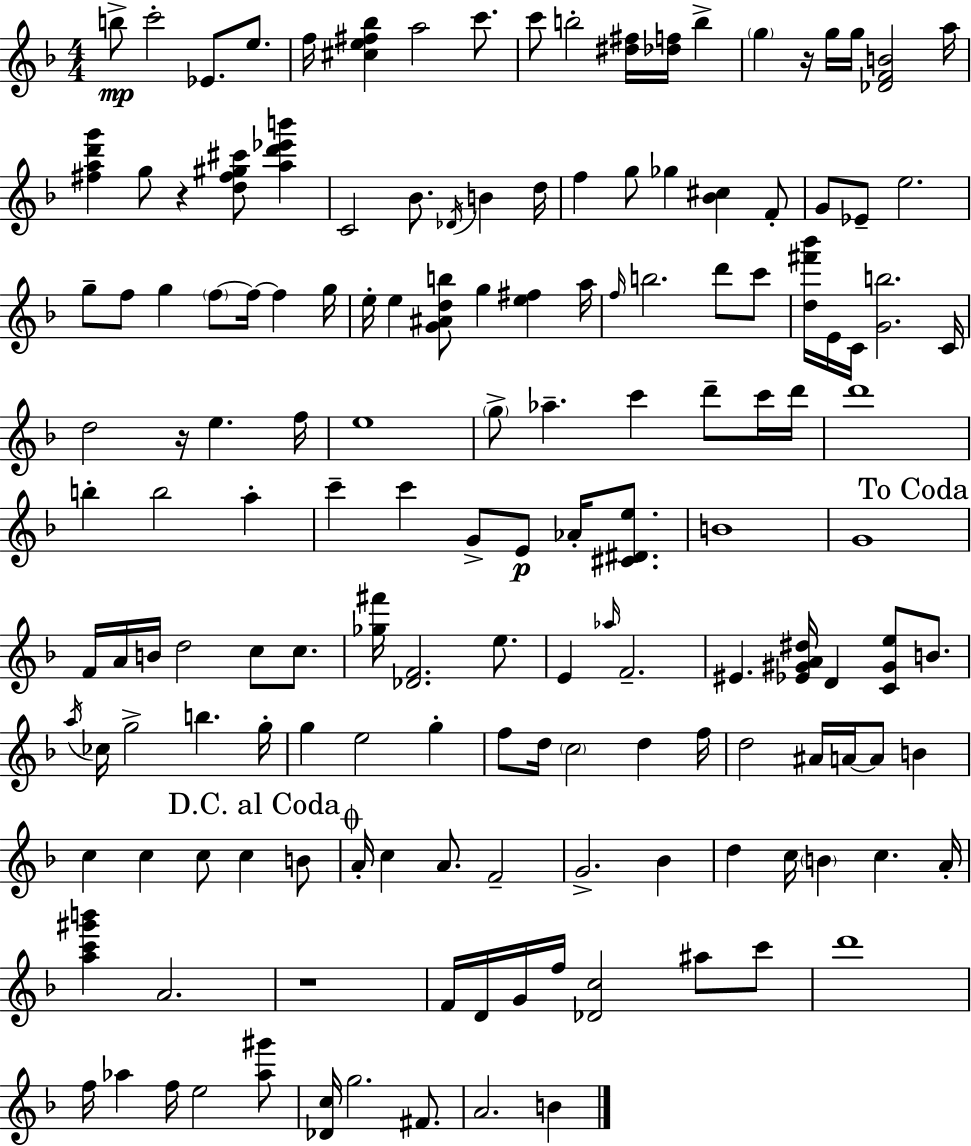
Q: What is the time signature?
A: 4/4